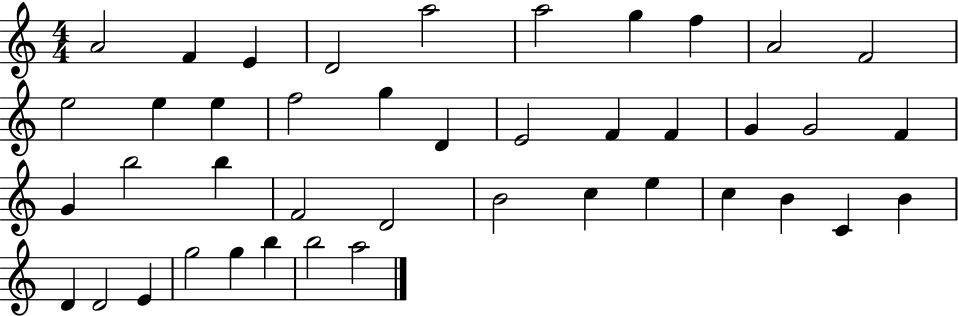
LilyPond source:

{
  \clef treble
  \numericTimeSignature
  \time 4/4
  \key c \major
  a'2 f'4 e'4 | d'2 a''2 | a''2 g''4 f''4 | a'2 f'2 | \break e''2 e''4 e''4 | f''2 g''4 d'4 | e'2 f'4 f'4 | g'4 g'2 f'4 | \break g'4 b''2 b''4 | f'2 d'2 | b'2 c''4 e''4 | c''4 b'4 c'4 b'4 | \break d'4 d'2 e'4 | g''2 g''4 b''4 | b''2 a''2 | \bar "|."
}